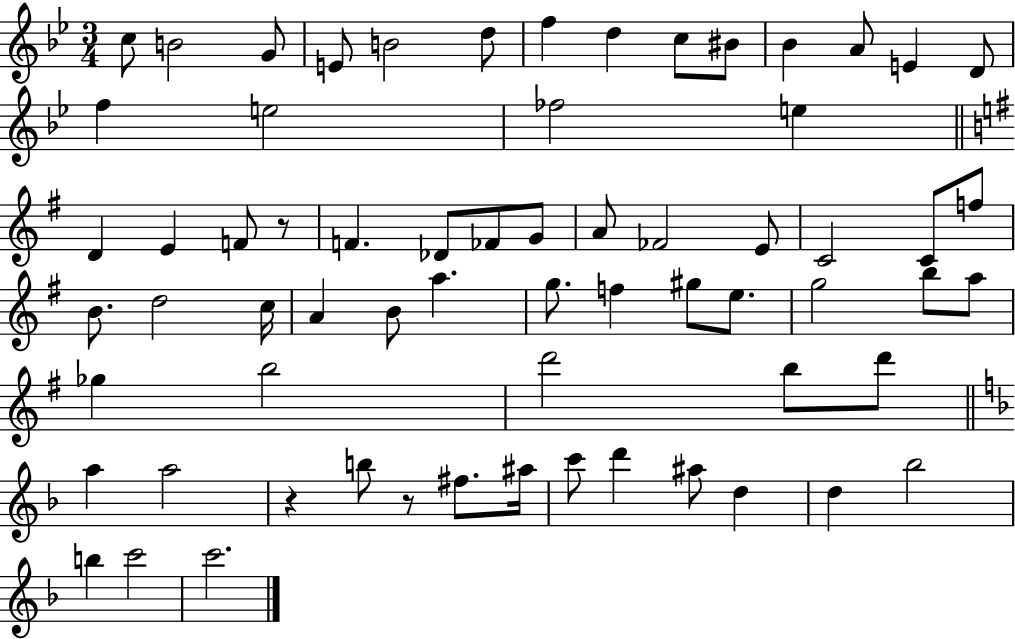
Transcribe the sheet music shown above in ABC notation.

X:1
T:
M:3/4
L:1/8
K:Bb
c =B4 G | =E =B4 d | f2 d2 c ^B | B2 A =E2 D |
f2 =e4 | _f4 =e2 ||
K:Em
D2 E2 =F z | =F3 _D _F G | A _F4 E | C4 C =f |
B3/2 d4 c/2 | A2 B a3 | g3/2 =f2 ^g e3/2 | g4 b a |
_g2 b4 | d'4 b d' ||
K:Dm
a2 a4 | z2 =b z ^f3/2 ^a/2 | c' d'2 ^a d2 | d2 b4 |
=b2 c'4 | c'6 |]